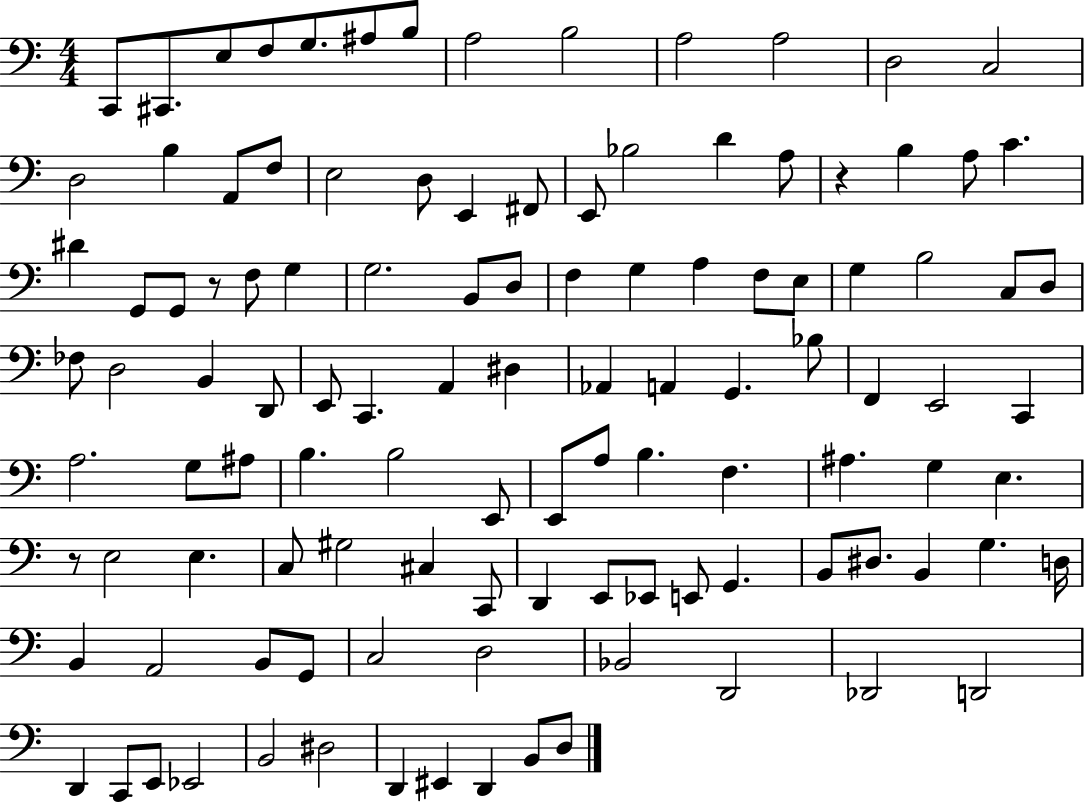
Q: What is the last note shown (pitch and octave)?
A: D3